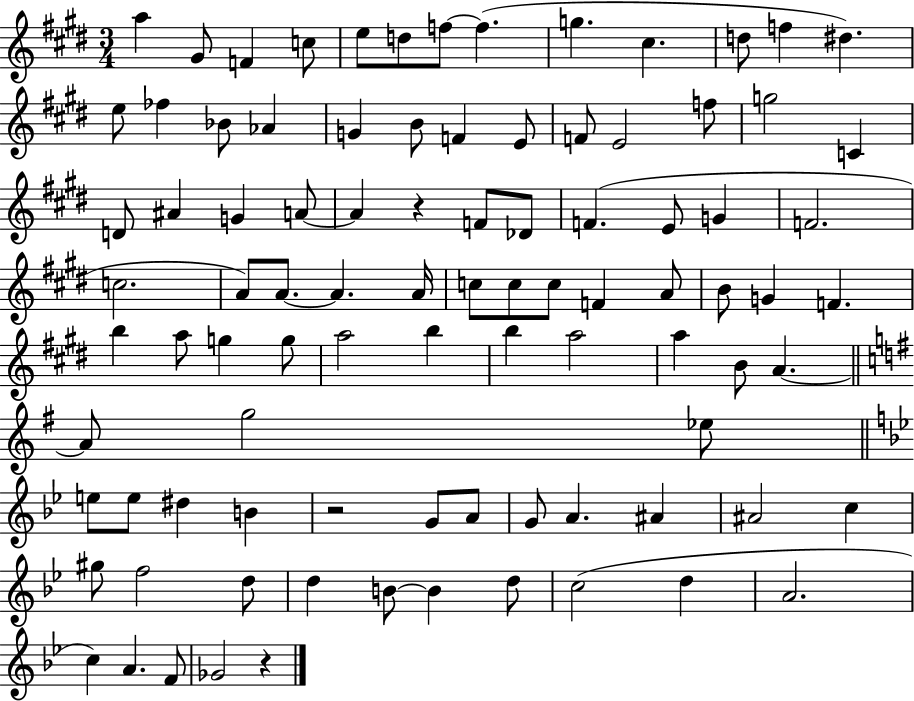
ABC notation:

X:1
T:
M:3/4
L:1/8
K:E
a2 G =F2 =c | e =d =f- (=f3 | =g3 c3 | =d =f2 ^d3) |
e _f2 _B _A2 | =G2 B =F2 E | =F E4 =f | =g4 =C2 |
=D ^A2 =G2 =A- | A2 z2 =F _D | (=F3 E =G2 | =F6 |
=c6 | A) A3/2- A3 A/2 | =c =c =c =F2 A | B =G2 =F3 |
b2 a =g2 =g | a4 b2 | b2 a4 | a2 B A3- ||
K:G
A g4 _e ||
K:Bb
=e =e ^d2 =B2 | z4 G A | G A3 ^A2 | ^A4 c2 |
^g f4 d | d2 =B- =B2 d | (c4 d2 | A6 |
c2) A3 F | _G4 z2 |]